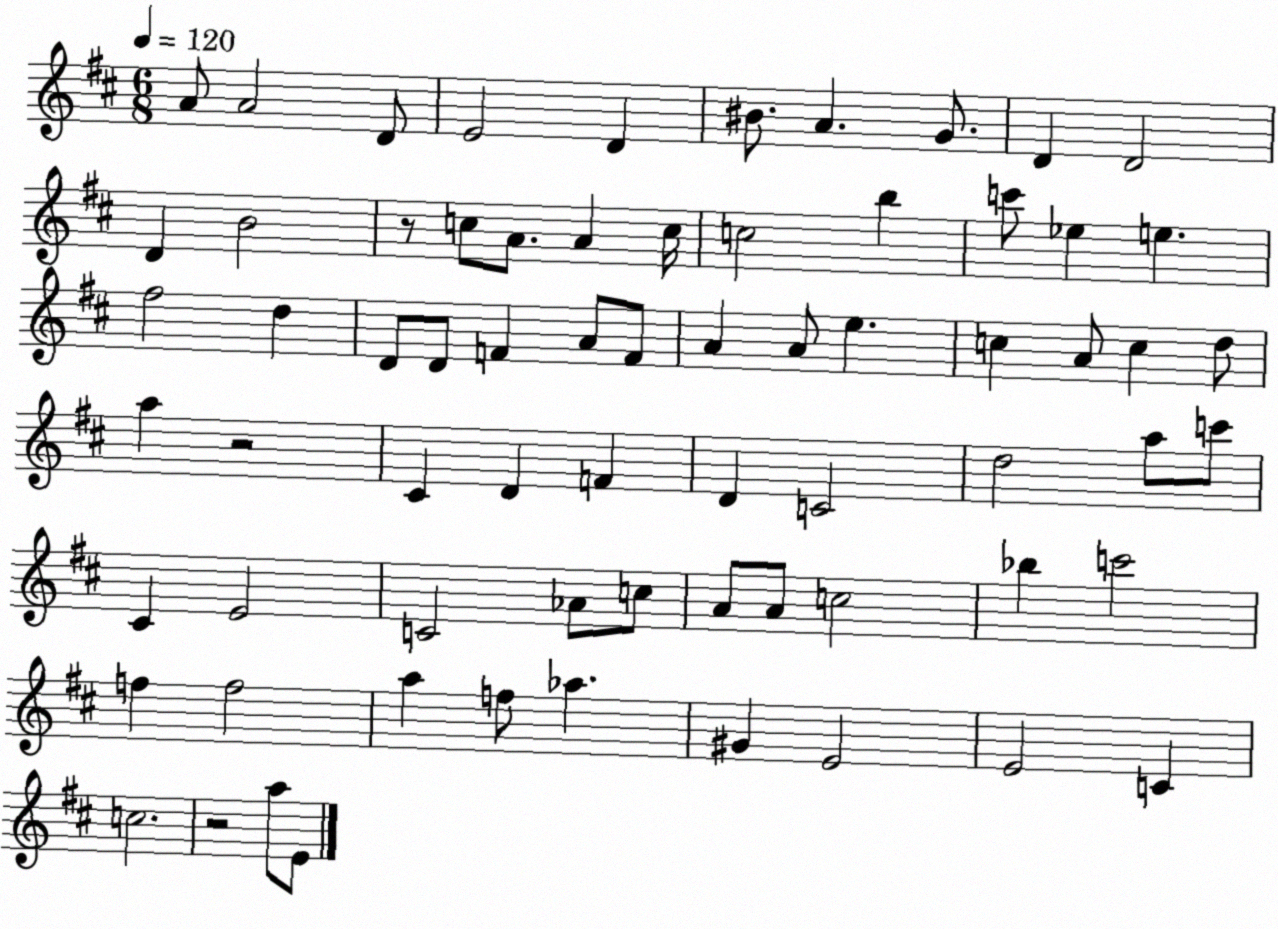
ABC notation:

X:1
T:
M:6/8
L:1/8
Q:1/4=120
K:D
A A4 D | E4 D2 | ^B3/2 A3 G3/2 | D2 D4 |
D2 B4 | z =c A3/2 A2 =c/2 | =c4 b2 | =c' _e2 =e3 |
f4 d2 | D D =F2 A =F | A2 A e3 | =c2 A =c2 d |
a2 z4 | C2 D2 =F2 | D2 =C4 | d4 a =c' |
C2 E4 | =C4 _A =c | A A =c4 | _b2 =c'4 |
=f2 =f4 | a2 =f _a3 | ^G2 E4 | E4 =C2 |
=c6 | z4 a E |]